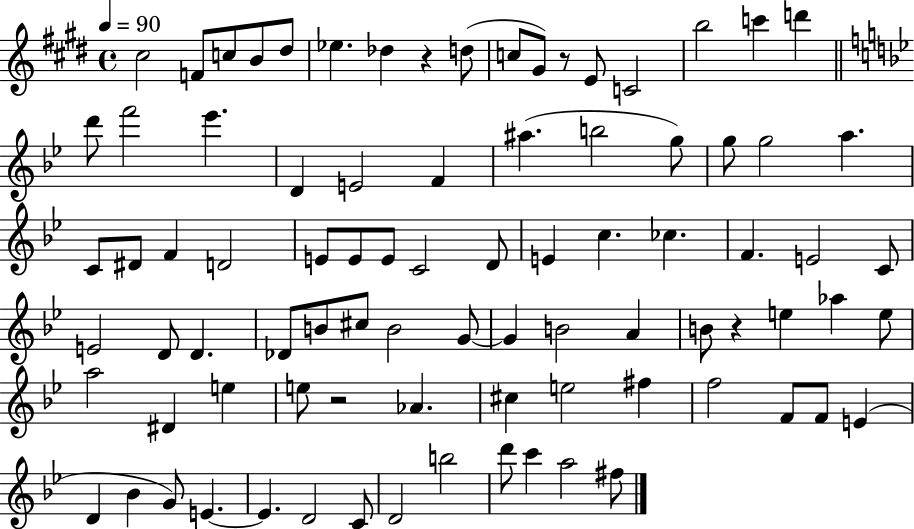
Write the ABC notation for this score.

X:1
T:
M:C
L:1/8
Q:1/4=90
K:E
c4 =F =c B d | _e3 _d2 z2 (=d | =c G) z E =C4 | b4 =c'2 =d'2 ||
K:Gm
d' f'4 e'3 | D2 =E4 F2 | (^a3 =b4 g) | g g4 a3 |
C ^D F2 =D4 | =E =E =E C4 D | =E2 c3 _c3 | F3 =E4 C |
=E4 D D3 | _D =B ^c =B4 G- | G2 =B4 A2 | =B z2 =e2 _a2 =e |
a4 ^D2 =e2 | =e z4 _A3 | ^c2 =e4 ^f2 | f4 F F (=E2 |
D2 B2 G) =E3- | =E3 D4 C | D4 =b4 | d' c'2 a4 ^f |]